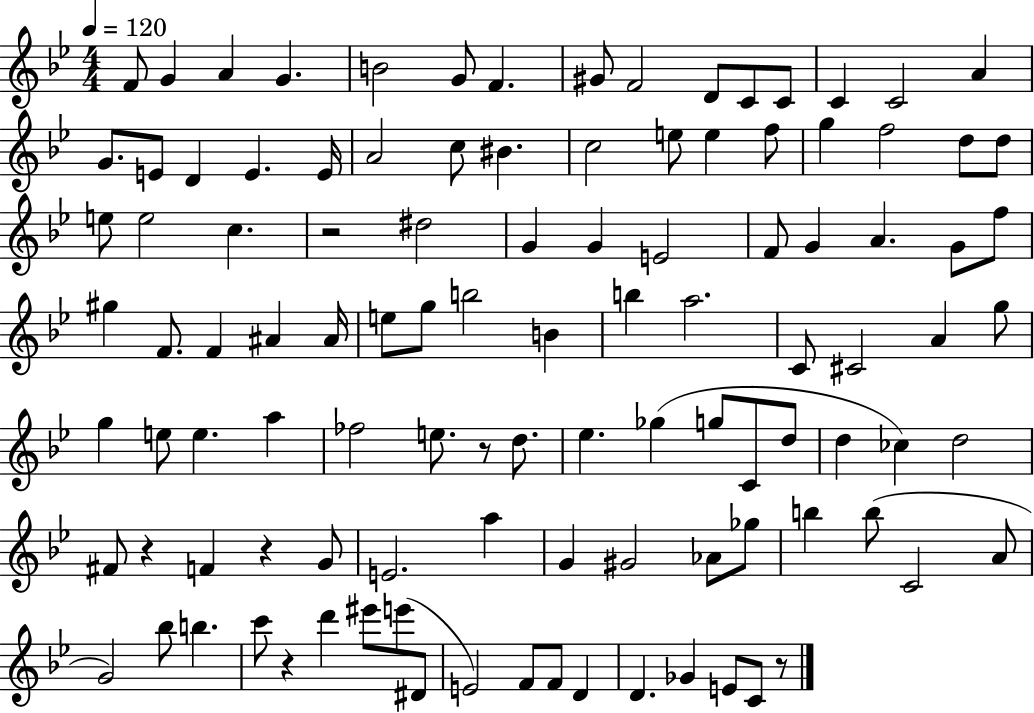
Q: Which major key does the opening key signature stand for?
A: Bb major